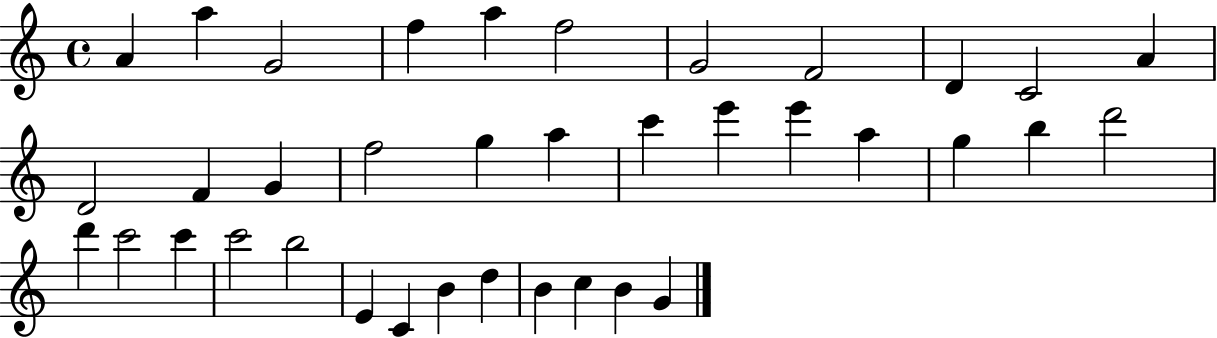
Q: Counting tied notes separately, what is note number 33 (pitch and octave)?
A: D5